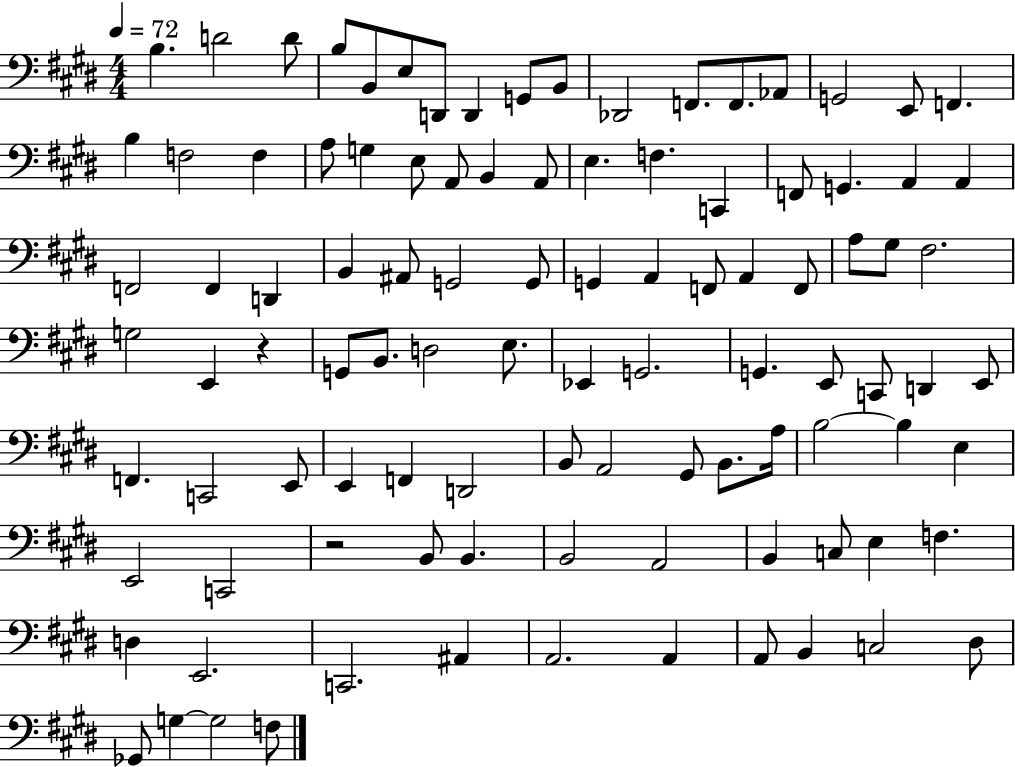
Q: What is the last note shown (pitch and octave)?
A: F3